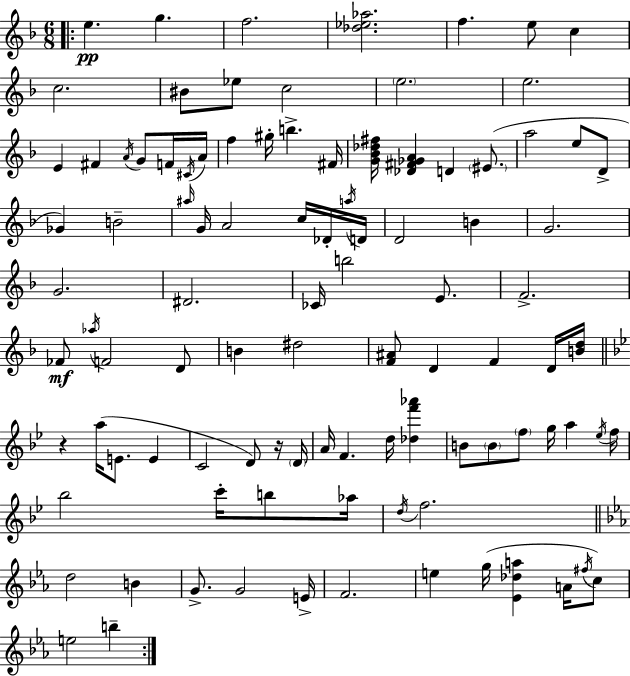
E5/q. G5/q. F5/h. [Db5,Eb5,Ab5]/h. F5/q. E5/e C5/q C5/h. B#4/e Eb5/e C5/h E5/h. E5/h. E4/q F#4/q {A4/s} G4/e F4/s {C#4/s} A4/s F5/q G#5/s B5/q. F#4/s [G4,Bb4,Db5,F#5]/s [Db4,F#4,Gb4,A4]/q D4/q E#4/e. A5/h E5/e D4/e Gb4/q B4/h {A#5/s} G4/s A4/h C5/s Db4/s {A5/s} D4/s D4/h B4/q G4/h. G4/h. D#4/h. Cb4/s B5/h E4/e. F4/h. Fb4/e {Ab5/s} F4/h D4/e B4/q D#5/h [F4,A#4]/e D4/q F4/q D4/s [B4,D5]/s R/q A5/s E4/e. E4/q C4/h D4/e R/s D4/s A4/s F4/q. D5/s [Db5,F6,Ab6]/q B4/e B4/e F5/e G5/s A5/q {Eb5/s} F5/s Bb5/h C6/s B5/e Ab5/s {D5/s} F5/h. D5/h B4/q G4/e. G4/h E4/s F4/h. E5/q G5/s [Eb4,Db5,A5]/q A4/s {F#5/s} C5/e E5/h B5/q